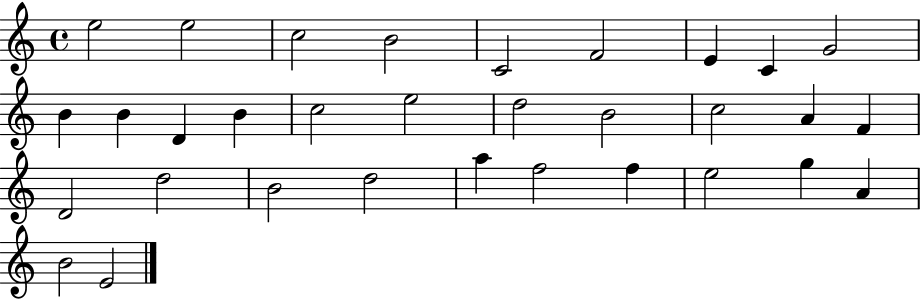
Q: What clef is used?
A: treble